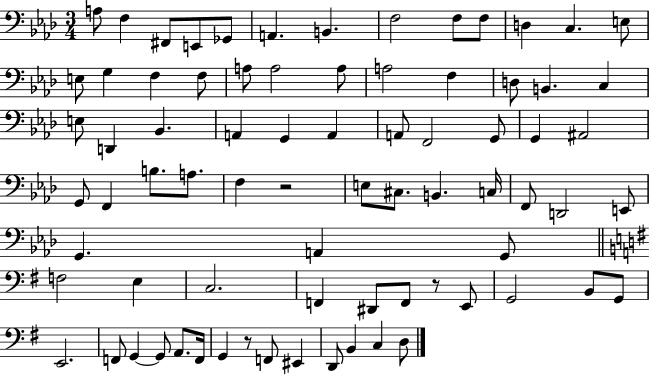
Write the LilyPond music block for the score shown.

{
  \clef bass
  \numericTimeSignature
  \time 3/4
  \key aes \major
  a8 f4 fis,8 e,8 ges,8 | a,4. b,4. | f2 f8 f8 | d4 c4. e8 | \break e8 g4 f4 f8 | a8 a2 a8 | a2 f4 | d8 b,4. c4 | \break e8 d,4 bes,4. | a,4 g,4 a,4 | a,8 f,2 g,8 | g,4 ais,2 | \break g,8 f,4 b8. a8. | f4 r2 | e8 cis8. b,4. c16 | f,8 d,2 e,8 | \break g,4. a,4 g,8 | \bar "||" \break \key g \major f2 e4 | c2. | f,4 dis,8 f,8 r8 e,8 | g,2 b,8 g,8 | \break e,2. | f,8 g,4~ g,8 a,8. f,16 | g,4 r8 f,8 eis,4 | d,8 b,4 c4 d8 | \break \bar "|."
}